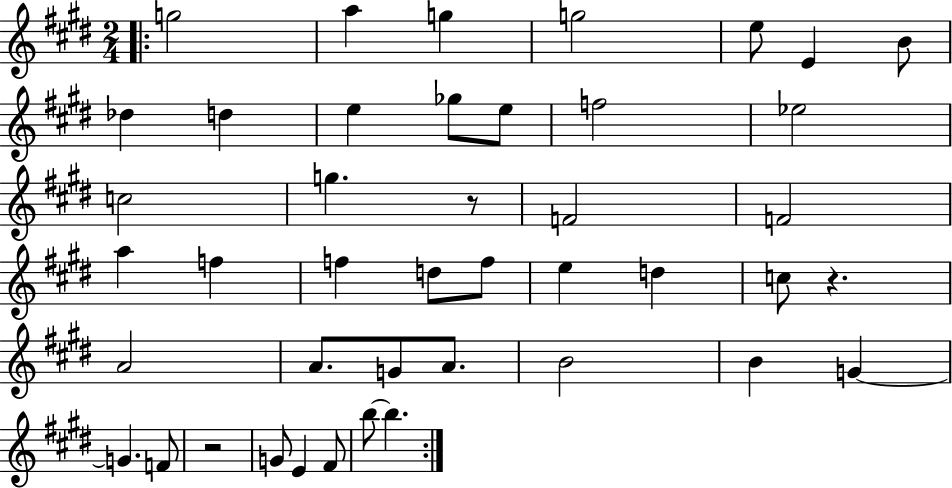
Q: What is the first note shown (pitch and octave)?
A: G5